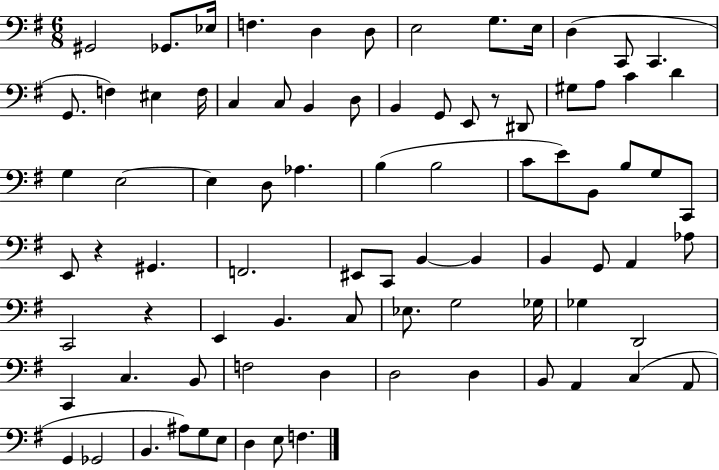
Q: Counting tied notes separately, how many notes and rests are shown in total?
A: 84